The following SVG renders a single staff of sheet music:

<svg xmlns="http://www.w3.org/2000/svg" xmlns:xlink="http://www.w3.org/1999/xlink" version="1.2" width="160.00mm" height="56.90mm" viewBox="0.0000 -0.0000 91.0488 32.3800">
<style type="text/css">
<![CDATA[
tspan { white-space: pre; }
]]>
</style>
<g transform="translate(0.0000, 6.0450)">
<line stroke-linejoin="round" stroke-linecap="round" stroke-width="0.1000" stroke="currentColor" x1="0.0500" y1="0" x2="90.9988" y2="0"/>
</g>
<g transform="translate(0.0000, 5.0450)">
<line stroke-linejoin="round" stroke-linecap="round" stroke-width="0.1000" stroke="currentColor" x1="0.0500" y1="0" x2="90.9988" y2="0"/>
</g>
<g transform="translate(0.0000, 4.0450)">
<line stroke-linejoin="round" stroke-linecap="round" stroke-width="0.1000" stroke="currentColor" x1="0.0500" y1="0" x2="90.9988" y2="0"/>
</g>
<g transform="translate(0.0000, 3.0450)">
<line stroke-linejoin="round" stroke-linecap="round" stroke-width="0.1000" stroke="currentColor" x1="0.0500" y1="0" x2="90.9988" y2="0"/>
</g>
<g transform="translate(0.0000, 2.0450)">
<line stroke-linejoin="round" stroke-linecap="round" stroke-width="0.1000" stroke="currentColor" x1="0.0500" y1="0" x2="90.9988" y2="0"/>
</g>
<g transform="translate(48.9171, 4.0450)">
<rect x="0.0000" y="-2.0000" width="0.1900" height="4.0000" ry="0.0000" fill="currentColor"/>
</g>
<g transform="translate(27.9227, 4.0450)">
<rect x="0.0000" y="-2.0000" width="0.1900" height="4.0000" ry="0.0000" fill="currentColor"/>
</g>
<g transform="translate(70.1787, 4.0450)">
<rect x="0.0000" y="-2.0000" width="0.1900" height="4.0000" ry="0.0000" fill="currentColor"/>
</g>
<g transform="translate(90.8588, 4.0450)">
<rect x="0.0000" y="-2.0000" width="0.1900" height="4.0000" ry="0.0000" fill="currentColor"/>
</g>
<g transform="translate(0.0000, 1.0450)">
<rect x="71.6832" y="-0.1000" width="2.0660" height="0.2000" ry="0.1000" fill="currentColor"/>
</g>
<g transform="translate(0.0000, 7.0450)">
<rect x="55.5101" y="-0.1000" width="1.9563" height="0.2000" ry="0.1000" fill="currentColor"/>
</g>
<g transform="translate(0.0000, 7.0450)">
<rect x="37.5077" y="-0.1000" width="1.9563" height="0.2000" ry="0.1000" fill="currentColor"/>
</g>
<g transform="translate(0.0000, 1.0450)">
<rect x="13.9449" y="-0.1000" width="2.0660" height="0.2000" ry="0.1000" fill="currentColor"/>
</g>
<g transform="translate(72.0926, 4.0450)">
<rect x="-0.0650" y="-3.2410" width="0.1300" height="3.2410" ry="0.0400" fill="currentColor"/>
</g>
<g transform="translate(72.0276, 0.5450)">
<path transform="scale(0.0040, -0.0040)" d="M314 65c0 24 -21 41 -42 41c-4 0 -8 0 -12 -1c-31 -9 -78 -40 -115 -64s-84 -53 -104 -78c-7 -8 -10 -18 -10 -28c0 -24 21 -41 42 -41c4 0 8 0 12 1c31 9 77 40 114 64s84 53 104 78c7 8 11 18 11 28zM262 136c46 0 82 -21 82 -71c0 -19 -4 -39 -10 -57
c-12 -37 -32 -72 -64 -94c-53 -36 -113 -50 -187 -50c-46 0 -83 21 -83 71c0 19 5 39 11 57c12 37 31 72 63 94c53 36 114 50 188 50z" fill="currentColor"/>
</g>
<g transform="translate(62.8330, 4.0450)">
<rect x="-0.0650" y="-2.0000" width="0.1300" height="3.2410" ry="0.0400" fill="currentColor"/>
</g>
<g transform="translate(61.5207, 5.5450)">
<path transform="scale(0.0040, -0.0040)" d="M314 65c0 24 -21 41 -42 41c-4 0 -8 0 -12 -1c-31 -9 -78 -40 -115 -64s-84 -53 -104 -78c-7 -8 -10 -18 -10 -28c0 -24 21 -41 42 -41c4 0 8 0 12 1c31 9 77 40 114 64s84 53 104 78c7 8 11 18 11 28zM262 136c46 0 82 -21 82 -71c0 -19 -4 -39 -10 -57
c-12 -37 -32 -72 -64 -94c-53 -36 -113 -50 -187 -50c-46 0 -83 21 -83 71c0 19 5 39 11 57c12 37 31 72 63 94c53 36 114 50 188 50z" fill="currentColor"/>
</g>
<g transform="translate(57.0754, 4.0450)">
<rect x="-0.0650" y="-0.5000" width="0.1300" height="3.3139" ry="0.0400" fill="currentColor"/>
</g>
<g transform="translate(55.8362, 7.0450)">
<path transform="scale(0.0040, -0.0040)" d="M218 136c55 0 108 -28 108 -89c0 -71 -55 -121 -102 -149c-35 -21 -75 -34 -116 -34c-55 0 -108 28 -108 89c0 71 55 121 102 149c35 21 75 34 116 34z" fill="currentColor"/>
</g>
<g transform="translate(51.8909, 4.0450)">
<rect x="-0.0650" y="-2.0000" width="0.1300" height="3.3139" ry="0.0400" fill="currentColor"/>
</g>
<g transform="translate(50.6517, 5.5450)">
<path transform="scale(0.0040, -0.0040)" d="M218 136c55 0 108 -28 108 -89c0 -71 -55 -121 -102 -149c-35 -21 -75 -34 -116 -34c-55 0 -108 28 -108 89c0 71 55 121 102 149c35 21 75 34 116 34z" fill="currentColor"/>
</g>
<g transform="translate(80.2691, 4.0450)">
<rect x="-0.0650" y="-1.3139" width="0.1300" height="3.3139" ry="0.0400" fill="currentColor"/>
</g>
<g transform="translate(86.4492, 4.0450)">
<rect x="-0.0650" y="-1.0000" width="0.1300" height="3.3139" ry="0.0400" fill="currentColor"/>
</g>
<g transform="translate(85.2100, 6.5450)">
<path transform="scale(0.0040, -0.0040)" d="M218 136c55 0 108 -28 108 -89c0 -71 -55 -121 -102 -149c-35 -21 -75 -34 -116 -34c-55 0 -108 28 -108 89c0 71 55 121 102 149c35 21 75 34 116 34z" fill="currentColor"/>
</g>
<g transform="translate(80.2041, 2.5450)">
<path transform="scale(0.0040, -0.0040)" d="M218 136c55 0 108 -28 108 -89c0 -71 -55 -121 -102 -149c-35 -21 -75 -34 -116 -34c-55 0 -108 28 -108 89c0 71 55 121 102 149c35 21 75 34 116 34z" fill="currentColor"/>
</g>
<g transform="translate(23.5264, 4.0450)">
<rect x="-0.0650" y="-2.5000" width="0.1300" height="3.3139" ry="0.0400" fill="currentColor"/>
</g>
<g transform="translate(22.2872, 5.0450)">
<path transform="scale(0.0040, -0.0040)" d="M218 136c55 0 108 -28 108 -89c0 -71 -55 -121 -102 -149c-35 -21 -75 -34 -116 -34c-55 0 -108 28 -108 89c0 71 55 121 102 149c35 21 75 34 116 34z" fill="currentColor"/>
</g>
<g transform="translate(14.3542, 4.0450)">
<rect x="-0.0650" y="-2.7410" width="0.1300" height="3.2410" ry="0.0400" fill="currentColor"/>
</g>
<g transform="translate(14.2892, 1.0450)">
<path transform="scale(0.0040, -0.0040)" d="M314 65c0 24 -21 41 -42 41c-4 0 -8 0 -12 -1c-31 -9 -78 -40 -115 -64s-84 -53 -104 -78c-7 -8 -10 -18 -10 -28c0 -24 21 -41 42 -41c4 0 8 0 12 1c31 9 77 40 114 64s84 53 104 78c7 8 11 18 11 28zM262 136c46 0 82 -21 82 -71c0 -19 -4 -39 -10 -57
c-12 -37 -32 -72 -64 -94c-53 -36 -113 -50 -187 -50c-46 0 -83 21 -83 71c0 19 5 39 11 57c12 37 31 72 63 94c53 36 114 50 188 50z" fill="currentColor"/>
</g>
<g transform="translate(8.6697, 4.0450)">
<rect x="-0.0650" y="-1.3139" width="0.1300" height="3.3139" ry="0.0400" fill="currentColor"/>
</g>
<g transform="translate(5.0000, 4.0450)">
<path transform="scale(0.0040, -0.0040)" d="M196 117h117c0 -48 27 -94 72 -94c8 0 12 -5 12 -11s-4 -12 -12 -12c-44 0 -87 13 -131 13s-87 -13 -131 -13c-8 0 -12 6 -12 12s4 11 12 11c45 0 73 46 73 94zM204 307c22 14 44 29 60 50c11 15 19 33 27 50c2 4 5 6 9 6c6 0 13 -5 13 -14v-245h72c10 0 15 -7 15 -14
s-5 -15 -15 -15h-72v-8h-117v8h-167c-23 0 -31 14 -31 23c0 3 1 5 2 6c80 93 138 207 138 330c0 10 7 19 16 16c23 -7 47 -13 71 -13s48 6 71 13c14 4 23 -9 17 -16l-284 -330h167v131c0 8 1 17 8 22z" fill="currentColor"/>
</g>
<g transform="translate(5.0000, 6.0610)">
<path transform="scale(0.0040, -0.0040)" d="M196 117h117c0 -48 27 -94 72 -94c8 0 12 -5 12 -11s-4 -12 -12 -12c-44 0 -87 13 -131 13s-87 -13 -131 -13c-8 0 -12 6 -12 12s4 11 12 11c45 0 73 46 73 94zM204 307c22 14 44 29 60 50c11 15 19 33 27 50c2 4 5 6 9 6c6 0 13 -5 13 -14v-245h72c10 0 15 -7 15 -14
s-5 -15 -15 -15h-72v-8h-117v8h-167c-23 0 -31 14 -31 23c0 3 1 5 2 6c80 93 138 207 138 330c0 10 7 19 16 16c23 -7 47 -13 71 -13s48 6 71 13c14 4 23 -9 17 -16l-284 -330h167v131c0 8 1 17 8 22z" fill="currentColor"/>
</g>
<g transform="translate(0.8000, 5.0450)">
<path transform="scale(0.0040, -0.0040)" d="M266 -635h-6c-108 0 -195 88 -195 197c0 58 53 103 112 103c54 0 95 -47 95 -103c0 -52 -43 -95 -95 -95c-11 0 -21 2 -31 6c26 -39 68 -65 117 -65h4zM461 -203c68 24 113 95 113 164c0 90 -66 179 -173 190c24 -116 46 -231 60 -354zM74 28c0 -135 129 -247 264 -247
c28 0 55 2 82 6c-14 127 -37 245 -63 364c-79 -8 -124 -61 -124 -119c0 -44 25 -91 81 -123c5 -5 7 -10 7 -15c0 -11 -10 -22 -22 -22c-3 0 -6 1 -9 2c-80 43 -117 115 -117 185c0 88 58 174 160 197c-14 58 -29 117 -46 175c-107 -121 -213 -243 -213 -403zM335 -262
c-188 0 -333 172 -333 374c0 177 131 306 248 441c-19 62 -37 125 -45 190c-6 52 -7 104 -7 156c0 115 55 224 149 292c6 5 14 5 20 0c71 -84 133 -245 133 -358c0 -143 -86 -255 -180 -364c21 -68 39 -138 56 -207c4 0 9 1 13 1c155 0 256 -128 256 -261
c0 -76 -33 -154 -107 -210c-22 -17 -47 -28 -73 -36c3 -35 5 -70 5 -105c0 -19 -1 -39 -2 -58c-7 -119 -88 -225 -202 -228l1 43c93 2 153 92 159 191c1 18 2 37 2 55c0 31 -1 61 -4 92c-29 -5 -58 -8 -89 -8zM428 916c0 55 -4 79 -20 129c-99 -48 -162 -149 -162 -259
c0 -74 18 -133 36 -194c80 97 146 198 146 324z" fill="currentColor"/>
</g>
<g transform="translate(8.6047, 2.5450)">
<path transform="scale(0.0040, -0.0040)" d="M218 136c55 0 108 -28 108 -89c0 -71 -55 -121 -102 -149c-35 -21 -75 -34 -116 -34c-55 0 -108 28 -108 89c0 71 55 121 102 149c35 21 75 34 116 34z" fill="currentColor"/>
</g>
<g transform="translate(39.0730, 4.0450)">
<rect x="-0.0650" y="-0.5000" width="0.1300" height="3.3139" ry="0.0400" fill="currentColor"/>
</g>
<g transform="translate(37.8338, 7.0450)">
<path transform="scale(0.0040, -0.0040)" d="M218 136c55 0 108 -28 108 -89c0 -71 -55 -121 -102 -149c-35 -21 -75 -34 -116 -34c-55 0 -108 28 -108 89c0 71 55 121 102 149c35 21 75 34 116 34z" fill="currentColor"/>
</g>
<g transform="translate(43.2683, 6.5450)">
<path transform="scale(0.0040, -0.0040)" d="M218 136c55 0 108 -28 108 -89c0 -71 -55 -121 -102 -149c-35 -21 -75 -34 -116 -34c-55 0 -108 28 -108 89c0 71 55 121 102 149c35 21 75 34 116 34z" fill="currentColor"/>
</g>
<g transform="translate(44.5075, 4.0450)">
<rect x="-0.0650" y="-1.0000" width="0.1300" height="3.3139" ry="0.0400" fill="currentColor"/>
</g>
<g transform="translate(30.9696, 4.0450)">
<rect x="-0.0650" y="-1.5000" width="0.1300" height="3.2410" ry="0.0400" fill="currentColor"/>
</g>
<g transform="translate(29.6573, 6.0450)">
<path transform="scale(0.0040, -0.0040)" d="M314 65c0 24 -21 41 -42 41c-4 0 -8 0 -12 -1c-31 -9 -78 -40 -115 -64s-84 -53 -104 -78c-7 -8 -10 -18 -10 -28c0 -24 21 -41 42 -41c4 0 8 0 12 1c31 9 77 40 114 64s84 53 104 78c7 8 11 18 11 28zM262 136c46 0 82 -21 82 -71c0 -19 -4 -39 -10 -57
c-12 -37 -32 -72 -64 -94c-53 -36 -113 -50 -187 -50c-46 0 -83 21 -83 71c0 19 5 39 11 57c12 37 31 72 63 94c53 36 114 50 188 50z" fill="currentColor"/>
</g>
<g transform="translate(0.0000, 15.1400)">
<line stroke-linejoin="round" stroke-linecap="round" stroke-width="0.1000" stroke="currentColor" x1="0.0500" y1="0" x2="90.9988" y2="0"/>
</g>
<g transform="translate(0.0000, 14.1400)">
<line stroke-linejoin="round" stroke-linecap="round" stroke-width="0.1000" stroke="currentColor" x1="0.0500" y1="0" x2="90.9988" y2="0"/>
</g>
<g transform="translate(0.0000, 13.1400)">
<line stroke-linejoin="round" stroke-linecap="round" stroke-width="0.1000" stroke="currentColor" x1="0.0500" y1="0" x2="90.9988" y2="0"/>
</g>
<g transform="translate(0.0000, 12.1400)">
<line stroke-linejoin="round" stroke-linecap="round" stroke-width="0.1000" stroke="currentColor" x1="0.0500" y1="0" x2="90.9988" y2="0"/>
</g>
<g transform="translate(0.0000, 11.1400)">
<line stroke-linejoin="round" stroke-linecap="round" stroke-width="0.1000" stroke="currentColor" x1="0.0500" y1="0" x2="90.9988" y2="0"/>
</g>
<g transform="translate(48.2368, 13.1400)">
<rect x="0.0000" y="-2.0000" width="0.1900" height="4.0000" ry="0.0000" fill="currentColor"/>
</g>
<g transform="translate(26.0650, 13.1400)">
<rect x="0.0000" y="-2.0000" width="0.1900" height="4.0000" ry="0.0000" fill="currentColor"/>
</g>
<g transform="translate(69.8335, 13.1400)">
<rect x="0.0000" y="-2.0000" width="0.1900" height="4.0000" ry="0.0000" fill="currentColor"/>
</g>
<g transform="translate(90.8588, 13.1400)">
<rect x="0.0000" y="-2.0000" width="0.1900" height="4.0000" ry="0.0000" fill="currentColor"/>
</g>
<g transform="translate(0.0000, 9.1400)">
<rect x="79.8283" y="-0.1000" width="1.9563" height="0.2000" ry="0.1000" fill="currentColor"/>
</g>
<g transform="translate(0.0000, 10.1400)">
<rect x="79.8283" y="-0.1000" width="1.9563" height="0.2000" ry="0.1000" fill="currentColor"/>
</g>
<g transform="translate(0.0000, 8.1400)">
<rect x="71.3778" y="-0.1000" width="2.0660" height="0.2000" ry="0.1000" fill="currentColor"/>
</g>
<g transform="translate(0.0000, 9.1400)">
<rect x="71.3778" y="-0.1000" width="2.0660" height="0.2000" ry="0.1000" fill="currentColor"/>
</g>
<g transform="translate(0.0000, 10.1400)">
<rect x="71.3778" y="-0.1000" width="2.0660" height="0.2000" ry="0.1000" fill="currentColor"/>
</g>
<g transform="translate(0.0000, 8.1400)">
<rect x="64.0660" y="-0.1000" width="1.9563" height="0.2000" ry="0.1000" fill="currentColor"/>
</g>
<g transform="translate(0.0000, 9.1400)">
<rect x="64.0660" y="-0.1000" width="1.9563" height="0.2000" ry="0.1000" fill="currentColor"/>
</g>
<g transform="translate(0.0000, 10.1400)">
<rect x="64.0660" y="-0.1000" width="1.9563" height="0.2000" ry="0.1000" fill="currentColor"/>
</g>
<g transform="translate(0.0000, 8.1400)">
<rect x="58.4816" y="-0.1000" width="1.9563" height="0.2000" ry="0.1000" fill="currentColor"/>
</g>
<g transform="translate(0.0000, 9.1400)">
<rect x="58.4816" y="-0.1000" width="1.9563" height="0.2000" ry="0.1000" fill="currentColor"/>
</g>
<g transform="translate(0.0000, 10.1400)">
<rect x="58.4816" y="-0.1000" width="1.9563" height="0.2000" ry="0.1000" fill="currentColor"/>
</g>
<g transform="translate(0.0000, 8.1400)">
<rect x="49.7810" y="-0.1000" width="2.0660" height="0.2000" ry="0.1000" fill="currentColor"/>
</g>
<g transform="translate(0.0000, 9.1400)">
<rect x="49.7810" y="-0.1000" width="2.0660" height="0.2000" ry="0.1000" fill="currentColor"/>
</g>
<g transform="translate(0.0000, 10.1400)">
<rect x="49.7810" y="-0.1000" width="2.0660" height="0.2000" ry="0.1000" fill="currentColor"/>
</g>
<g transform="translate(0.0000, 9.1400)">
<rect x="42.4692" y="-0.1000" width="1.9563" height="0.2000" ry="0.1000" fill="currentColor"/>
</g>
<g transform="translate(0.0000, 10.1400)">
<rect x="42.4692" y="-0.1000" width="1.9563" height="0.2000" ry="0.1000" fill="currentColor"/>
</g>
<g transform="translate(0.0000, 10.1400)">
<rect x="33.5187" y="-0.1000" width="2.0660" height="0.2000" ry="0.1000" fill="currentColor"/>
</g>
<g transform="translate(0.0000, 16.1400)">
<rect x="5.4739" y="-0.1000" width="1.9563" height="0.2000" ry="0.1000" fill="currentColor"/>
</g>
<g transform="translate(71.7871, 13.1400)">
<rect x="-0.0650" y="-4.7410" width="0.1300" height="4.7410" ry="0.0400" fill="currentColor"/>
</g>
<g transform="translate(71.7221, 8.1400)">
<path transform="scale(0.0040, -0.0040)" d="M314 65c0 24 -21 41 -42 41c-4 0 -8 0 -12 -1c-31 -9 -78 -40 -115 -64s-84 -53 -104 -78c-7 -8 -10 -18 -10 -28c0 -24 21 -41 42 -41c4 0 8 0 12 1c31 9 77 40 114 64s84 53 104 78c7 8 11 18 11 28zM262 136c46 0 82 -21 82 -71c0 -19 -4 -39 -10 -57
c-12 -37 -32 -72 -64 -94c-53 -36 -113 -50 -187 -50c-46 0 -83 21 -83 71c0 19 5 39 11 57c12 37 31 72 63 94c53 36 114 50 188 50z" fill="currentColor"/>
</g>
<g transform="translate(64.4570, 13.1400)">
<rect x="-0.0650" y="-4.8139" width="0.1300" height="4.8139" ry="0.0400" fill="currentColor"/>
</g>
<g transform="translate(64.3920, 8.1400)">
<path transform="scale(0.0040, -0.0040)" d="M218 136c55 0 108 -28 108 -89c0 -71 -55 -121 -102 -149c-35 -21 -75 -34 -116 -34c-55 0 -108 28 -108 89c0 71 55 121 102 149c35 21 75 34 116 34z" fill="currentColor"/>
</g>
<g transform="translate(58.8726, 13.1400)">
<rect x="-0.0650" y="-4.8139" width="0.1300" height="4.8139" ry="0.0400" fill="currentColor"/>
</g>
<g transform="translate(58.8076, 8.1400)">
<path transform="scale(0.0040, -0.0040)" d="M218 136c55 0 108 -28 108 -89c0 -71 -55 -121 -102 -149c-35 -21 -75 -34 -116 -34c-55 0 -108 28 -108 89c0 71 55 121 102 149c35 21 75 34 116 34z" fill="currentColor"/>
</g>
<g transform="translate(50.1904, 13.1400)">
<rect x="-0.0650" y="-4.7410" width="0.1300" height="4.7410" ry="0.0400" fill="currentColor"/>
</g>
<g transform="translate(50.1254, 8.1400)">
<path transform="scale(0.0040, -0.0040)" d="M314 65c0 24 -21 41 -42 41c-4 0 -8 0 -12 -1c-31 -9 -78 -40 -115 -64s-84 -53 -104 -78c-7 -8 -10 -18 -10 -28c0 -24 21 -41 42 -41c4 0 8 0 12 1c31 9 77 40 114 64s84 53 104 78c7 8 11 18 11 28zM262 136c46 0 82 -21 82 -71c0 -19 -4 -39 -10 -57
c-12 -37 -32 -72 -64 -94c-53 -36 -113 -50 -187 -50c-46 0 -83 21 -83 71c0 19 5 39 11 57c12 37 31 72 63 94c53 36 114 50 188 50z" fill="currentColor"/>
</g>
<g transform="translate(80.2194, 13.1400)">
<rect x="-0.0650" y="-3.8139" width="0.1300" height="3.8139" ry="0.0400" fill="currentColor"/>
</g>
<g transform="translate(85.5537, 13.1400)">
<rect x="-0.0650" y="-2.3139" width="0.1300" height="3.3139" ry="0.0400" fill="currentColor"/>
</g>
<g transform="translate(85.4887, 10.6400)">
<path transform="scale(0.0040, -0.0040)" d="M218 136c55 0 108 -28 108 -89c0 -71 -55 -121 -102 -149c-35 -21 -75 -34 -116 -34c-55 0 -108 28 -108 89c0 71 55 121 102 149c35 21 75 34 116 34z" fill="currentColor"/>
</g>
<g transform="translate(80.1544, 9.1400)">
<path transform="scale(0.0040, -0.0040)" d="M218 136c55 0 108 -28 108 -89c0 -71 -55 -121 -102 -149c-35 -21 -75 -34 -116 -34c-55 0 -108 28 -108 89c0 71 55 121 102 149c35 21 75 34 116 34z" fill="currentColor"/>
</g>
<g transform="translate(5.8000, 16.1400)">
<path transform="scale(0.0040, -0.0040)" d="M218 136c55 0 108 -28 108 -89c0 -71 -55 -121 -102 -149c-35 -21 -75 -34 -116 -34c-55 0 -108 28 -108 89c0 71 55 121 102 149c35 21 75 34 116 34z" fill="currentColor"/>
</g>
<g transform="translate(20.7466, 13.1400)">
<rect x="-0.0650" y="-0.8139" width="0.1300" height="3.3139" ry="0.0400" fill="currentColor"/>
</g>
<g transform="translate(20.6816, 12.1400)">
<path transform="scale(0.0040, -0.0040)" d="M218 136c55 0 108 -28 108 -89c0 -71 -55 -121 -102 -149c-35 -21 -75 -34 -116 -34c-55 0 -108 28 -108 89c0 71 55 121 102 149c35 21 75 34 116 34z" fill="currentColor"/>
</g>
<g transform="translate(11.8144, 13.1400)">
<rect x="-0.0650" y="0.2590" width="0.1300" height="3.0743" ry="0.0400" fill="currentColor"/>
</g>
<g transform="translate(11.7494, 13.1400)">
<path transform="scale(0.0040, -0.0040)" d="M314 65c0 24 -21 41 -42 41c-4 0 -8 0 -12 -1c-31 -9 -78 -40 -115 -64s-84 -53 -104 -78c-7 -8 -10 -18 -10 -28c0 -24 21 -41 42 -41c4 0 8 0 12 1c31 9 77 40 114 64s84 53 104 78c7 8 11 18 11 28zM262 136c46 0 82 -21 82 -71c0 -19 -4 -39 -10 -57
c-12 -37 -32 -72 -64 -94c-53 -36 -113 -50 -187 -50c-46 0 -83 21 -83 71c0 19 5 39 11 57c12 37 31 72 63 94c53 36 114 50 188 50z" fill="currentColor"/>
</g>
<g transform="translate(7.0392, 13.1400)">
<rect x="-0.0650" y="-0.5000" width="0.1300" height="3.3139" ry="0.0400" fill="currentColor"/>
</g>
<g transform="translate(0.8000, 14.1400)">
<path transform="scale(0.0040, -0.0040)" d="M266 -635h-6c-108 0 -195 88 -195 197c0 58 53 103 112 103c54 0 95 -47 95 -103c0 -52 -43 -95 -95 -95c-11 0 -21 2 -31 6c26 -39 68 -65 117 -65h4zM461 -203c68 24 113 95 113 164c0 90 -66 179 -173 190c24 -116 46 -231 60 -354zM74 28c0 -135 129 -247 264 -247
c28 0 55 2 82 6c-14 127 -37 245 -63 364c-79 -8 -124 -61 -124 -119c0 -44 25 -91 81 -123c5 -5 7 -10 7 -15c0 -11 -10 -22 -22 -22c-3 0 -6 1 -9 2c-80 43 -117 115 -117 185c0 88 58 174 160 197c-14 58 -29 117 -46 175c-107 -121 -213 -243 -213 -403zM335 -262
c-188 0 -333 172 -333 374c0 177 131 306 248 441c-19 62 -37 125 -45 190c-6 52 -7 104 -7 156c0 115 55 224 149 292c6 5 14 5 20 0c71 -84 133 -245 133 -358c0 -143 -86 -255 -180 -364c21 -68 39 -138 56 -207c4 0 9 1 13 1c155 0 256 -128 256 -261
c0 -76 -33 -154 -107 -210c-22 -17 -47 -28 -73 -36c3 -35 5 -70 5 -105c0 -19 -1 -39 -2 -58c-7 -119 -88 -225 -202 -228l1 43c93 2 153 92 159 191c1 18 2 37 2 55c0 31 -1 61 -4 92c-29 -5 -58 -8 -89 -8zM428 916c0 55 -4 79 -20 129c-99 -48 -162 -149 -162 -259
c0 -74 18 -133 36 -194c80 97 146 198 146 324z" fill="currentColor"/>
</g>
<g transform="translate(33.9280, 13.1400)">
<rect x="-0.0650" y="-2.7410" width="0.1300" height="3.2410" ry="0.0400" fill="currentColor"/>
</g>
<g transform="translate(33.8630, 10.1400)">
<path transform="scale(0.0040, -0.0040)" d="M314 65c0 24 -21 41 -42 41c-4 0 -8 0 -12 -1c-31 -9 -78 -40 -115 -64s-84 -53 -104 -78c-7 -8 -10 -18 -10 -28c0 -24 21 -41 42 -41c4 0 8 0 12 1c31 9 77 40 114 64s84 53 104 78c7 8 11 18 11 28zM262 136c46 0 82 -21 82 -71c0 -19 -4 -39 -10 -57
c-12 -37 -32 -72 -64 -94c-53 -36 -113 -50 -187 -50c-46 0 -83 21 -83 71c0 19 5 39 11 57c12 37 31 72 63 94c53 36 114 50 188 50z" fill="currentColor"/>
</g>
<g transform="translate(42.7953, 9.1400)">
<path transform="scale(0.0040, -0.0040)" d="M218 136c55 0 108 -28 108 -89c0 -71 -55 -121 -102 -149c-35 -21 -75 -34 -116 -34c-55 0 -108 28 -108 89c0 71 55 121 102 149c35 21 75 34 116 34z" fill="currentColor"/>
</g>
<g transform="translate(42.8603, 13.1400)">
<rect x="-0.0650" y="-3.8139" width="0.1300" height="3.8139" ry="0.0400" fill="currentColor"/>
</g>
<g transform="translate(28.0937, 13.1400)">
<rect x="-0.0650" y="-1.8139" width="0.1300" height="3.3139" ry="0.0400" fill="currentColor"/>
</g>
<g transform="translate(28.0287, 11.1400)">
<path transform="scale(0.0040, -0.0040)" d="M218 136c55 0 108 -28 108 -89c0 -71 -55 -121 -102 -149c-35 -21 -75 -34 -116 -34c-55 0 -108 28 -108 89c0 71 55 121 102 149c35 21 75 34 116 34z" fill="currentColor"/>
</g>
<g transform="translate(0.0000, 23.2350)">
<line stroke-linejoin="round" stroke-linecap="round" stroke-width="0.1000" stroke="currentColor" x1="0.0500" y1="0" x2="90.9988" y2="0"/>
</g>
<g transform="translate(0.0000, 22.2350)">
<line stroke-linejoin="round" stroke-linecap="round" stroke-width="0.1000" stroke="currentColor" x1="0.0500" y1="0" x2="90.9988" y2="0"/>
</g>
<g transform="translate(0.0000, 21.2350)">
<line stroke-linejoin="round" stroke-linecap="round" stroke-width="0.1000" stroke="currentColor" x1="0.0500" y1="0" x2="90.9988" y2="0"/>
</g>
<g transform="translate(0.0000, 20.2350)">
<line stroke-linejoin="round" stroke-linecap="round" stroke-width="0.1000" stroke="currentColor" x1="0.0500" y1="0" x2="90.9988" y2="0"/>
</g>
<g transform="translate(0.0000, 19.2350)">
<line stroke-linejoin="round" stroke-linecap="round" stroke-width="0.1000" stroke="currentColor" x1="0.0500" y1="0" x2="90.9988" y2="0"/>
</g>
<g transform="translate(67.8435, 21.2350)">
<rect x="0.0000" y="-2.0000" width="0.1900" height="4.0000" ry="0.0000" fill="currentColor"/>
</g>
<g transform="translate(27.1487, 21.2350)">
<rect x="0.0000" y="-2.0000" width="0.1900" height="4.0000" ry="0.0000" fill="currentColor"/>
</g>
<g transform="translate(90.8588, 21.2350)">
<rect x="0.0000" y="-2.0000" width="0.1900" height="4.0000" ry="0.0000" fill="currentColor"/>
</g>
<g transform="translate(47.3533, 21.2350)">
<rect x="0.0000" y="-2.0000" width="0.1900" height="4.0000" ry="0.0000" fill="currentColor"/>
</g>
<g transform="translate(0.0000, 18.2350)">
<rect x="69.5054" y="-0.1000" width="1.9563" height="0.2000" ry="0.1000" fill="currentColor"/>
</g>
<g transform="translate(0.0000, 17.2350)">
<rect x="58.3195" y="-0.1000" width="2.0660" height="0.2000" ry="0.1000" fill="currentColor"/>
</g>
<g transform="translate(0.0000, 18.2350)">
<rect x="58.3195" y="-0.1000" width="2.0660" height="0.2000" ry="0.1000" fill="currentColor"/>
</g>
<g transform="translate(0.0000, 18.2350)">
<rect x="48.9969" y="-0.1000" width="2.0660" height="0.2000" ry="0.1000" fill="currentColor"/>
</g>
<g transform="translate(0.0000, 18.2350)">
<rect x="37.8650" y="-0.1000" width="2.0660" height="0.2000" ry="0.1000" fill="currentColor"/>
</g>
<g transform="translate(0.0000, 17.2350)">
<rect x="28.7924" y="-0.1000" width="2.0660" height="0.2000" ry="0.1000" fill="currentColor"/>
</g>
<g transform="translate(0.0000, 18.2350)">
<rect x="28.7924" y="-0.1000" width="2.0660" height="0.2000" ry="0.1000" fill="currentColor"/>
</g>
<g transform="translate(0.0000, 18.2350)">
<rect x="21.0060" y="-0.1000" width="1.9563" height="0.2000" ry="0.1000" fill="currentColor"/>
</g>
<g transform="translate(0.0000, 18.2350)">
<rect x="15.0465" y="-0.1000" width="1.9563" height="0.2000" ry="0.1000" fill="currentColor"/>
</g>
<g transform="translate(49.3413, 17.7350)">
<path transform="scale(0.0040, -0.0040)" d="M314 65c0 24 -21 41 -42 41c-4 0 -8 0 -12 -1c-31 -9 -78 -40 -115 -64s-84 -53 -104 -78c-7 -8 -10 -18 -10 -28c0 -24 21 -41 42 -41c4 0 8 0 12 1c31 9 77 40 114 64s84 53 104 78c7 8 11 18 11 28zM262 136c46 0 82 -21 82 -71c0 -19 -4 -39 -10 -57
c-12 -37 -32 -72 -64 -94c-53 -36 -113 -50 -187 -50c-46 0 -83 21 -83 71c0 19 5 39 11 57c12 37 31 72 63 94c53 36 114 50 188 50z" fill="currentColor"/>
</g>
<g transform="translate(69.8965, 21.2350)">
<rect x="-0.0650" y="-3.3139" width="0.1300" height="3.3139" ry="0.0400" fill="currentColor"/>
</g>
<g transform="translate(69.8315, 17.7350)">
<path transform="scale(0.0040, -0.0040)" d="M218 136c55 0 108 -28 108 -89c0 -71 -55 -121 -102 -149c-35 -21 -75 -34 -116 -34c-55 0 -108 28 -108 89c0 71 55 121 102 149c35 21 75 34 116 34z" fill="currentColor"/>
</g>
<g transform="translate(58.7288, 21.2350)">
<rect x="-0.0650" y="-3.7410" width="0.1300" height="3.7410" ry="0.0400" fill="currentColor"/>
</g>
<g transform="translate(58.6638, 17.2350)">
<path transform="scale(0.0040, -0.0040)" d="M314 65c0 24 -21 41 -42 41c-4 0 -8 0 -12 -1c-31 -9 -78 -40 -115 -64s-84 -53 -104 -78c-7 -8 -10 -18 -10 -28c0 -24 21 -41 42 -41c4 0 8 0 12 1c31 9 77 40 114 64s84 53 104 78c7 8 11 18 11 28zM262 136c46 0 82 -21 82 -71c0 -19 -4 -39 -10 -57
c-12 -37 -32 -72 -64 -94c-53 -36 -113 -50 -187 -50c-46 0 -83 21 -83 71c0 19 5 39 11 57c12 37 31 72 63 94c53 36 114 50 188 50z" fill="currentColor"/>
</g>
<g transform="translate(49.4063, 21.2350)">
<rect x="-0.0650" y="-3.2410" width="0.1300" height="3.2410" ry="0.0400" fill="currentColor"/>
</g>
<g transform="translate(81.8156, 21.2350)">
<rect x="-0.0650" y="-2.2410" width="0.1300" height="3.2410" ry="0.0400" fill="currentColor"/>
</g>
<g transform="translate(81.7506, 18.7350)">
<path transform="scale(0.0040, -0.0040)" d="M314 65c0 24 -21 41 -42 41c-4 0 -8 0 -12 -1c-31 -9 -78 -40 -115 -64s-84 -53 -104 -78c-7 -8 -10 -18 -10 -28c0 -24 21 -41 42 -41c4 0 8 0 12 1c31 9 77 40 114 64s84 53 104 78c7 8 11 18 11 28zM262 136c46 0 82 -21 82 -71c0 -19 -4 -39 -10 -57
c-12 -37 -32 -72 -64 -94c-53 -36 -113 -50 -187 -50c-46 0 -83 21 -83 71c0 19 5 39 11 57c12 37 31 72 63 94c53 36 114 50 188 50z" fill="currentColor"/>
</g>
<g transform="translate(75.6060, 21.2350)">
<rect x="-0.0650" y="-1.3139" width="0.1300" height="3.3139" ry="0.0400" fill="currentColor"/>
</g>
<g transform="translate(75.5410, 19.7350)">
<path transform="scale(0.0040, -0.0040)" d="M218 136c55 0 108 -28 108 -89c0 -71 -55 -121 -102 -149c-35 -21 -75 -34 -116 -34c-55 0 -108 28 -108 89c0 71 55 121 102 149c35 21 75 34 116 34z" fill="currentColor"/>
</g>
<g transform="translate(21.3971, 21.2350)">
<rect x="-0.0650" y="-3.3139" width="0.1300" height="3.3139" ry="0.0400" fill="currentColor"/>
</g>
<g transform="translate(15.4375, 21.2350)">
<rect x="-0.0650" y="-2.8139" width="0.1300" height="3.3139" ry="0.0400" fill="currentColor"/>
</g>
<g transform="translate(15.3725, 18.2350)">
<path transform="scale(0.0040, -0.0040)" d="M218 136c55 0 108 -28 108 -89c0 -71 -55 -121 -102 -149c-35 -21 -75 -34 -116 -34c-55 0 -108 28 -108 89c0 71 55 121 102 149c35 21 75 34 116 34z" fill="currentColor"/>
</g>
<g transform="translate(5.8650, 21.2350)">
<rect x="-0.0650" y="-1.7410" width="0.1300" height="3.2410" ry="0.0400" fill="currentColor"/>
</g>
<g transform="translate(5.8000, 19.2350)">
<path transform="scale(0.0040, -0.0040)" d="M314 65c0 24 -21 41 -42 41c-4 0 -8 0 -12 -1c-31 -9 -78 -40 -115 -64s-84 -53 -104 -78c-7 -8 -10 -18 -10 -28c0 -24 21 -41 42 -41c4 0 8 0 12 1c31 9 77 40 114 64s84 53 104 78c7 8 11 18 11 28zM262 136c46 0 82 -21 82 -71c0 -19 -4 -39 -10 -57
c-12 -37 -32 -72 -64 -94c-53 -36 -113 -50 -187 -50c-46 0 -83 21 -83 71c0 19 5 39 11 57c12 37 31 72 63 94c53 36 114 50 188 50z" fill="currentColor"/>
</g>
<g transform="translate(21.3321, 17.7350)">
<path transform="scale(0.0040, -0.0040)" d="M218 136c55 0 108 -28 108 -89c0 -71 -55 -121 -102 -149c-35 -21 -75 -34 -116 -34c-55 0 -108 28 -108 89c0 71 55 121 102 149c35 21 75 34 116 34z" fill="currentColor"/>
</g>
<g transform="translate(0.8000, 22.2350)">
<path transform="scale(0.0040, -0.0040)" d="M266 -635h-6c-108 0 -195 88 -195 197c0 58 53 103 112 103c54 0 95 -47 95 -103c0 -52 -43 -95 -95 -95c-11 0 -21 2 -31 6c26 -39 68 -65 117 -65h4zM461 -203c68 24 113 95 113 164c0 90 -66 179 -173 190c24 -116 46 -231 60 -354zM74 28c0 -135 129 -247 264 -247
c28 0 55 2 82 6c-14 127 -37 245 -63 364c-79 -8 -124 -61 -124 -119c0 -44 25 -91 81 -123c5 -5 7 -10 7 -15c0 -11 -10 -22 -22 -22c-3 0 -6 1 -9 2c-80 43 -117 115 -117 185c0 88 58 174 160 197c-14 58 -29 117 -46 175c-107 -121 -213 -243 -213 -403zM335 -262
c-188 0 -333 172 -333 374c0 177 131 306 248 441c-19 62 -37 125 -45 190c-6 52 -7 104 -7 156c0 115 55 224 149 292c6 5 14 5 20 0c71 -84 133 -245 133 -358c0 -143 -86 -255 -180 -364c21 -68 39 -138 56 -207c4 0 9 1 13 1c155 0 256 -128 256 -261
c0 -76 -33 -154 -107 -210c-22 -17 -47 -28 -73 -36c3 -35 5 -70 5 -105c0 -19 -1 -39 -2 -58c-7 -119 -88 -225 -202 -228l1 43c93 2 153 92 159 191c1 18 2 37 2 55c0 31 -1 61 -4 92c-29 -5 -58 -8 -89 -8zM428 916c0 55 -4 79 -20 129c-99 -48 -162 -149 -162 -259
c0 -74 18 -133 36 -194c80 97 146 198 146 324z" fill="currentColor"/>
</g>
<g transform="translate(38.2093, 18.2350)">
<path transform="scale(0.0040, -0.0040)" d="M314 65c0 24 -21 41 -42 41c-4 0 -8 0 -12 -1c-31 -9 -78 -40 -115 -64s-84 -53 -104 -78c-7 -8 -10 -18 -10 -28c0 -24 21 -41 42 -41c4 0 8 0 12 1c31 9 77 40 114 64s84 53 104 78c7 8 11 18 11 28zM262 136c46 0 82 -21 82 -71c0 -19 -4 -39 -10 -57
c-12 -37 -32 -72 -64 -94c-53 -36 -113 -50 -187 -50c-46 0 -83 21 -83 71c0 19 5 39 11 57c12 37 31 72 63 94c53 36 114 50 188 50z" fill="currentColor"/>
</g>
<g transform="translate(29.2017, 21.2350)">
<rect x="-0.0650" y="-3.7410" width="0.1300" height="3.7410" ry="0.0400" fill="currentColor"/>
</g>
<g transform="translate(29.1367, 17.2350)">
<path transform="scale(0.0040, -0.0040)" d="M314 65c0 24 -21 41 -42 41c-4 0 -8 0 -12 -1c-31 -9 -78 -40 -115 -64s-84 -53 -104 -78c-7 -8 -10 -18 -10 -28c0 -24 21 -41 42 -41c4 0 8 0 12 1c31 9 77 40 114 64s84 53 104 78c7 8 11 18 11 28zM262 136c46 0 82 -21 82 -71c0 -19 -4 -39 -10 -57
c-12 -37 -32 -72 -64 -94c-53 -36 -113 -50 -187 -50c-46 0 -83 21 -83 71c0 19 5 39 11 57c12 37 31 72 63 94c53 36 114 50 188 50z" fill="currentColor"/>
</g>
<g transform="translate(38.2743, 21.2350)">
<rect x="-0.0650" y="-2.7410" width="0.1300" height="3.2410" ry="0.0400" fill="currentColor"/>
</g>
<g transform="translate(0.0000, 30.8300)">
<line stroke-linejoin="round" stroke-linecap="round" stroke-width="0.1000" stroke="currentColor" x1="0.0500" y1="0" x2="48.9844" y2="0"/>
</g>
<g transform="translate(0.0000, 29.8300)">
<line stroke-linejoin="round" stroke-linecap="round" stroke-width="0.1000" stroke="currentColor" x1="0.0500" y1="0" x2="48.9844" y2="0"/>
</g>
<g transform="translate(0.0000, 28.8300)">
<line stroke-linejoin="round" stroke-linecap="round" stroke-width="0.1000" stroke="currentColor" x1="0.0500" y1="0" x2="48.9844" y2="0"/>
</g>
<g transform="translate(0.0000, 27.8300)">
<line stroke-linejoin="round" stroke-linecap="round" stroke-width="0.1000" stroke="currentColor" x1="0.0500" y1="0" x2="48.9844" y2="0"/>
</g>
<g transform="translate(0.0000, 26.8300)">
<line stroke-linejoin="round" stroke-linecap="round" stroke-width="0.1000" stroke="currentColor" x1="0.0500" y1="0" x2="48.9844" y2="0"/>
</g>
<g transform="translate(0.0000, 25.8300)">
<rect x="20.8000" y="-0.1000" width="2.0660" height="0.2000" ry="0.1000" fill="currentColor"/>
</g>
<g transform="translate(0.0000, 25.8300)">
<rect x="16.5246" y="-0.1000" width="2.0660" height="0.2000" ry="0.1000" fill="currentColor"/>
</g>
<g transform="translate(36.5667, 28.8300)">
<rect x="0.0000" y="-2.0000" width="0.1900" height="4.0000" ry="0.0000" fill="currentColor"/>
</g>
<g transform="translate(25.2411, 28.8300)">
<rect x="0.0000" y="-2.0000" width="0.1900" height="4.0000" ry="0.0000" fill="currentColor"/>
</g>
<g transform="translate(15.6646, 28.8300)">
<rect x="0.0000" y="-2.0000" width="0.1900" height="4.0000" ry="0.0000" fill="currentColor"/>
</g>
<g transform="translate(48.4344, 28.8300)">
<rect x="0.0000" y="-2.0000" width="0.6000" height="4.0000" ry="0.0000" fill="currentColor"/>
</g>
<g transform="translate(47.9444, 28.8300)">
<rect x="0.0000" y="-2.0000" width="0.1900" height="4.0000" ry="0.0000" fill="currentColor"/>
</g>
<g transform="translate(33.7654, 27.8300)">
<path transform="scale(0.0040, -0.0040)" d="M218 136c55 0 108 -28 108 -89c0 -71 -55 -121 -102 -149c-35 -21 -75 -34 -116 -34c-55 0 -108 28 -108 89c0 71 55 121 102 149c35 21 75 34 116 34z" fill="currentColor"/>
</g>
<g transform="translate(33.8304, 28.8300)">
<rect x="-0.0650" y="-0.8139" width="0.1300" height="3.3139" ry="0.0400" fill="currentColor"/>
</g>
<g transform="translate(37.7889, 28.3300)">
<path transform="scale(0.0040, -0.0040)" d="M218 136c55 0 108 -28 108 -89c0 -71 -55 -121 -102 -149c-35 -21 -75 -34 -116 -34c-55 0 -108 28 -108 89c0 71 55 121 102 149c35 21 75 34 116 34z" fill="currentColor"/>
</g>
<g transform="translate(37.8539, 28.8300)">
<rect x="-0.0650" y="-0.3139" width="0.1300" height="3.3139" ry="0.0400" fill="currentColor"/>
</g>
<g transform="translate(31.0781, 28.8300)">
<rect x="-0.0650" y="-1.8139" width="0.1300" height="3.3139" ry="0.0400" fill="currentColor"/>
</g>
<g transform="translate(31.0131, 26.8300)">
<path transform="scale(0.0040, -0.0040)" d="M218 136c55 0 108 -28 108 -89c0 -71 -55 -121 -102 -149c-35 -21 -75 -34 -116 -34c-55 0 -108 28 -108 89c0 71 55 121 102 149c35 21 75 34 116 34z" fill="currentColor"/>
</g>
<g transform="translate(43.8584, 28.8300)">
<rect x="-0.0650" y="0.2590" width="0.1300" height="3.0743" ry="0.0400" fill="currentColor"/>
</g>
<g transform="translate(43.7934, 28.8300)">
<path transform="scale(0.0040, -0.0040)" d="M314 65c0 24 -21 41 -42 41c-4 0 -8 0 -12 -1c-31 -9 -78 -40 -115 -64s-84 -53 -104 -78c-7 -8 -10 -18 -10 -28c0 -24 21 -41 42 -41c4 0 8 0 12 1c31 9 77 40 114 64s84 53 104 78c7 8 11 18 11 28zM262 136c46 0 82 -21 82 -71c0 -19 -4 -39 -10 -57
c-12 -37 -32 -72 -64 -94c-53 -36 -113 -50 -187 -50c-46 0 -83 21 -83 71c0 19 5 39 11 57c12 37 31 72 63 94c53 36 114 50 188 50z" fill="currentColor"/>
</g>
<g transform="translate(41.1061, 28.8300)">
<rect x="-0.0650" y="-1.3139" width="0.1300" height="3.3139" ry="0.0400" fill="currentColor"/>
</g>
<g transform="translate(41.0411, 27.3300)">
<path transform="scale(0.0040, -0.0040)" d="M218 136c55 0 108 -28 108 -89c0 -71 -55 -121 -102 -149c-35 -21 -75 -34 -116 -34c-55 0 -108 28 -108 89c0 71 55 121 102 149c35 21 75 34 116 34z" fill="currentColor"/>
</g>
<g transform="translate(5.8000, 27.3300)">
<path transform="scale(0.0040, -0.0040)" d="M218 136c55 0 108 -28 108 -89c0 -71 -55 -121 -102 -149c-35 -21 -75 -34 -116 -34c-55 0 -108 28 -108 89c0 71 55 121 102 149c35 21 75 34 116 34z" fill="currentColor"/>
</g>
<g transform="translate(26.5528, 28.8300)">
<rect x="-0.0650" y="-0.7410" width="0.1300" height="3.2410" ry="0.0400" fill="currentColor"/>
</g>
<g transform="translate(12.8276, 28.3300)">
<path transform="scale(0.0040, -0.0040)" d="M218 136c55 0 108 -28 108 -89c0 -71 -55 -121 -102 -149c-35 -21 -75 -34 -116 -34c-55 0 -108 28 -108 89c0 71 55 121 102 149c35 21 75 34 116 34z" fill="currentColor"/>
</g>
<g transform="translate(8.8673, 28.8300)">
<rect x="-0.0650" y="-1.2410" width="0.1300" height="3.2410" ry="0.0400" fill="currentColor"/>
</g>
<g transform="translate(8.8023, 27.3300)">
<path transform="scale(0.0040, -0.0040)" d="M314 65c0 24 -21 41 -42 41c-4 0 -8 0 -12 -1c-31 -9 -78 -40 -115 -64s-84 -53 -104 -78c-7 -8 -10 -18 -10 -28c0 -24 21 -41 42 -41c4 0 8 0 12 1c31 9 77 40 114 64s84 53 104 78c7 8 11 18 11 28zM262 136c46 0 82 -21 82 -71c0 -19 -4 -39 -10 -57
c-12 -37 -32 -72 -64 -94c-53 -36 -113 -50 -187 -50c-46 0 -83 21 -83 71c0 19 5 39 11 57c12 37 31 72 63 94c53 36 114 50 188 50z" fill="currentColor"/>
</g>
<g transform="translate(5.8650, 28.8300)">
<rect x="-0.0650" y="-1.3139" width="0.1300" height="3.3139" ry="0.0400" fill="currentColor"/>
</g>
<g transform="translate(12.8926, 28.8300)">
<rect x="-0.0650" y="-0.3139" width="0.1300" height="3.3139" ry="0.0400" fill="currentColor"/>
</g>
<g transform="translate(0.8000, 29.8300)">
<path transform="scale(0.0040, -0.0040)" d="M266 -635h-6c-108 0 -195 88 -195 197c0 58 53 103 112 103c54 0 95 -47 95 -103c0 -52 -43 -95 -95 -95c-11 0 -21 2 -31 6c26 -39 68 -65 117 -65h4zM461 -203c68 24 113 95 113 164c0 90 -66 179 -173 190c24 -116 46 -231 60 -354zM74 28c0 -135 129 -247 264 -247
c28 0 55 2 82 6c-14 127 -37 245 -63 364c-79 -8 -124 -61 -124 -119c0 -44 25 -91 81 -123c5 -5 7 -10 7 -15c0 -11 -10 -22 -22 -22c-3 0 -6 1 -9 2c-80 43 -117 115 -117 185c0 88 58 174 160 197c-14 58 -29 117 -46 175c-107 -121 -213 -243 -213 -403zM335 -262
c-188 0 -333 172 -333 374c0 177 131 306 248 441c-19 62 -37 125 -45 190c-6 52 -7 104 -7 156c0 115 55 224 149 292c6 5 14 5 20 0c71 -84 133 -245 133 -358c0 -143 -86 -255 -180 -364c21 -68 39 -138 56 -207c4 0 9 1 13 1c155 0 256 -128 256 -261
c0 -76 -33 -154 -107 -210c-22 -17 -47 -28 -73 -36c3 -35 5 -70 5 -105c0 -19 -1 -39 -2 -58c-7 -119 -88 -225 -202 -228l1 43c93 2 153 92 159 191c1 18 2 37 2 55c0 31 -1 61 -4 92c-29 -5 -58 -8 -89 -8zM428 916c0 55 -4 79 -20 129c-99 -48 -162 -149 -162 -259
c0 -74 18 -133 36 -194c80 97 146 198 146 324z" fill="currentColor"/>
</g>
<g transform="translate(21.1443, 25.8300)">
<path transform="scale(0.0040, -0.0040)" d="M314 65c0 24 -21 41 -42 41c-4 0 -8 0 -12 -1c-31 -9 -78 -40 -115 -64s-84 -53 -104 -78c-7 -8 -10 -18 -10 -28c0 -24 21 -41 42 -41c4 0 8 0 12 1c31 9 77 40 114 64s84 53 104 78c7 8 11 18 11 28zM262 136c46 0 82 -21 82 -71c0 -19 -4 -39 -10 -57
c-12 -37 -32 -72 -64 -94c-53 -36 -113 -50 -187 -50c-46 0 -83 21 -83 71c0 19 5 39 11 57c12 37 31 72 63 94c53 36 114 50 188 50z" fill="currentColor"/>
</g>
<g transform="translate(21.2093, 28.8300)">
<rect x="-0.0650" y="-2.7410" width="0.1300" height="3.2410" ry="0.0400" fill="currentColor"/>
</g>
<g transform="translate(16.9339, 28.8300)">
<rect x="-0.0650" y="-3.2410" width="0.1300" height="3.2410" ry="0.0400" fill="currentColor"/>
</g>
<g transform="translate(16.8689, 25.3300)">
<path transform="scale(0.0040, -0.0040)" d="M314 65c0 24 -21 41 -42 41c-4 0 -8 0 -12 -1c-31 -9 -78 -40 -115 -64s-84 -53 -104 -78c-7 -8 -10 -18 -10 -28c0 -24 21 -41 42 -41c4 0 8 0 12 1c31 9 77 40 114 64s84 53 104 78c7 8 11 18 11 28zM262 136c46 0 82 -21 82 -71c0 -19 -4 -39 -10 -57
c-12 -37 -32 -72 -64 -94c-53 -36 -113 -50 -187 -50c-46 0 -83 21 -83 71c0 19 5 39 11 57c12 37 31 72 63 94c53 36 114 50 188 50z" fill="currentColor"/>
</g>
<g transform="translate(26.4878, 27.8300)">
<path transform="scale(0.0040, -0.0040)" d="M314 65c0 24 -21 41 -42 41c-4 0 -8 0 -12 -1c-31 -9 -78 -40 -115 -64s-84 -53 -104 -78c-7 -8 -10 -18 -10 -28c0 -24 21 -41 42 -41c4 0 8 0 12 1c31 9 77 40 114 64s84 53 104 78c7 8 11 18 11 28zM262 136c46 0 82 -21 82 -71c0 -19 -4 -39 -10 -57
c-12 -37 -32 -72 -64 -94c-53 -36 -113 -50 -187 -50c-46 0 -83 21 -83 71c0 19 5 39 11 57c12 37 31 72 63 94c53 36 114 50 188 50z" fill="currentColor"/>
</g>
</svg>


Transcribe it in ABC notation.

X:1
T:
M:4/4
L:1/8
K:C
e2 a4 G2 | E4 C2 D2 | F2 C2 F4 | b4 e2 D2 |
C2 B4 d2 | f2 a4 c'2 | e'4 e'2 e'2 | e'4 c'2 g2 |
f4 a2 b2 | c'4 a4 | b4 c'4 | b2 e2 g4 |
e2 e4 c2 | b4 a4 | d4 f2 d2 | c2 e2 B4 |]